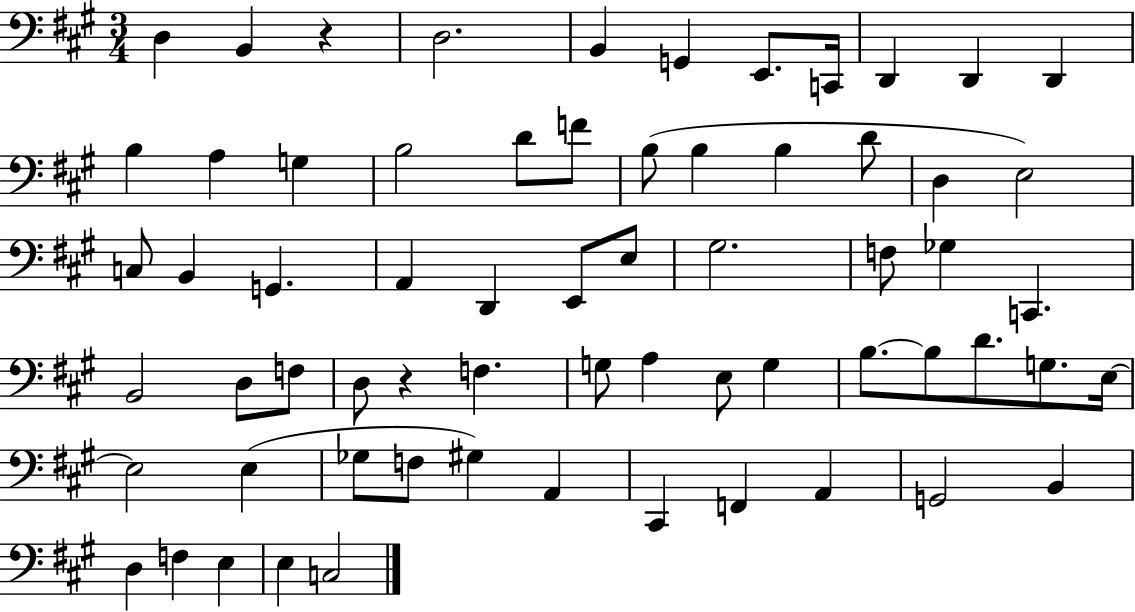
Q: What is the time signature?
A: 3/4